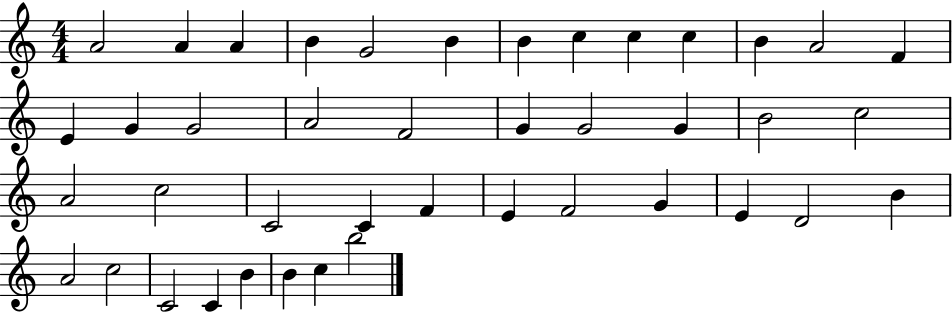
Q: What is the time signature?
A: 4/4